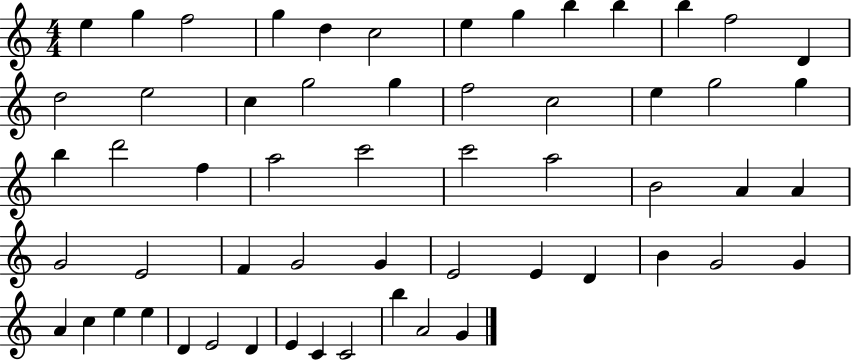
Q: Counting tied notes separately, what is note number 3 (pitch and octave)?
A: F5